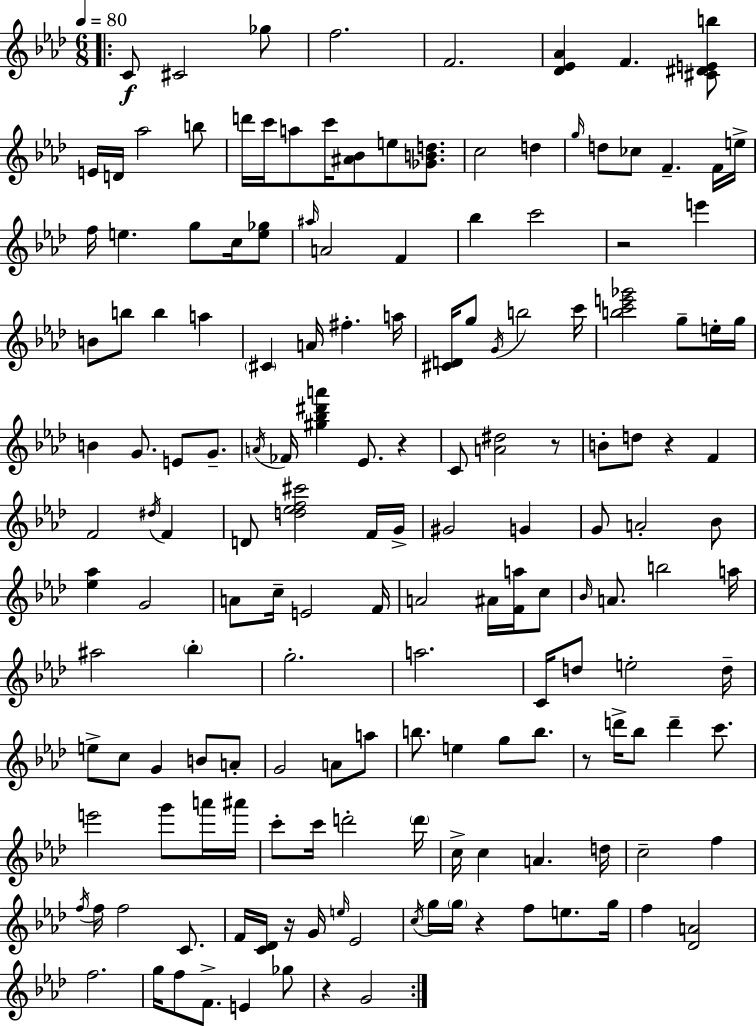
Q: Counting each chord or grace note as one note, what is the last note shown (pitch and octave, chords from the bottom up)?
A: G4